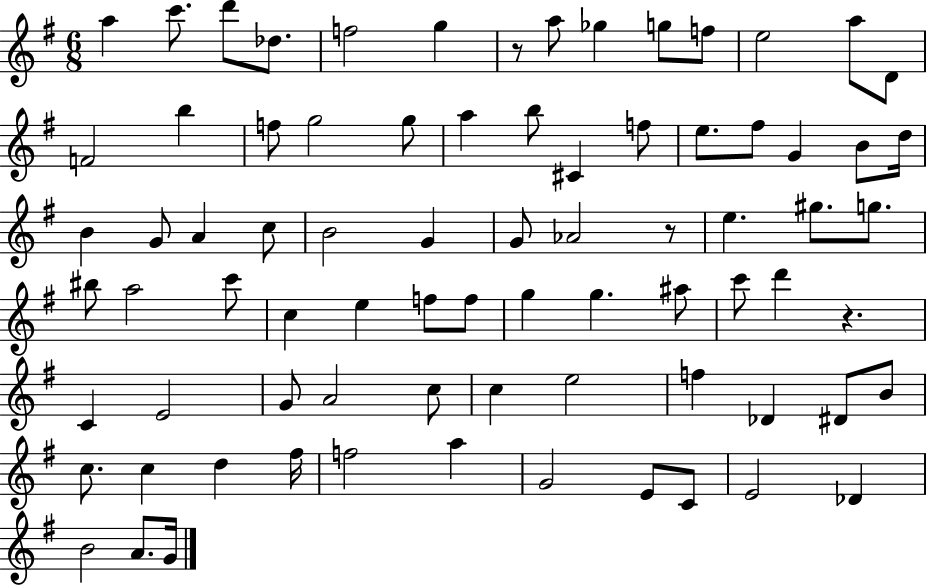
X:1
T:
M:6/8
L:1/8
K:G
a2 c'3/2 d' _d3/2 | =f4 g2 | z a _g2 =g =f | e4 a D |
=F4 b2 | =f g4 g | a2 b ^C2 =f | e3/2 f G2 B d/2 |
B2 G A2 c | B4 G2 | G _A4 z | e3 ^g3/2 =g3/2 |
^b a4 c' | c2 e2 =f =f | g2 g3 ^a | c' d'2 z3 |
C2 E4 | G A4 c | c2 e4 | =f2 _D2 ^D B |
c3/2 c2 d2 f/2 | =f4 a2 | G4 E C | E4 _D2 |
B4 A3/2 G/2 |]